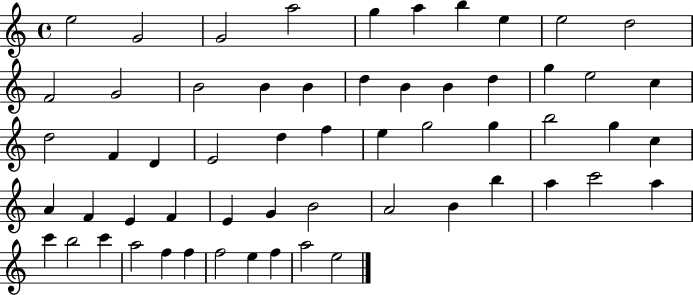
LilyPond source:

{
  \clef treble
  \time 4/4
  \defaultTimeSignature
  \key c \major
  e''2 g'2 | g'2 a''2 | g''4 a''4 b''4 e''4 | e''2 d''2 | \break f'2 g'2 | b'2 b'4 b'4 | d''4 b'4 b'4 d''4 | g''4 e''2 c''4 | \break d''2 f'4 d'4 | e'2 d''4 f''4 | e''4 g''2 g''4 | b''2 g''4 c''4 | \break a'4 f'4 e'4 f'4 | e'4 g'4 b'2 | a'2 b'4 b''4 | a''4 c'''2 a''4 | \break c'''4 b''2 c'''4 | a''2 f''4 f''4 | f''2 e''4 f''4 | a''2 e''2 | \break \bar "|."
}